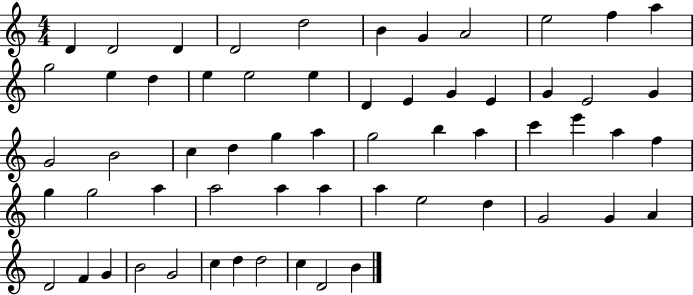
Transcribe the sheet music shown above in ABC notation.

X:1
T:
M:4/4
L:1/8
K:C
D2 D4 D2 | D4 d4 | B2 G2 A4 | e4 f2 a2 |
g4 e2 d2 | e2 e4 e2 | D2 E2 G2 E2 | G2 E4 G2 |
G4 B4 | c2 d2 g2 a2 | g4 b2 a2 | c'2 e'2 a2 f2 |
g2 g4 a2 | a4 a2 a2 | a2 e4 d2 | G4 G2 A2 |
D4 F2 G2 | B4 G4 | c2 d2 d4 | c2 D4 B2 |]